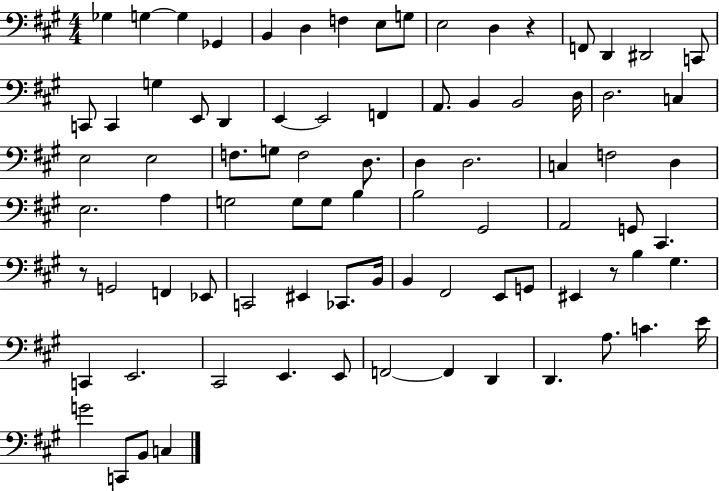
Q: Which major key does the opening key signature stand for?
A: A major